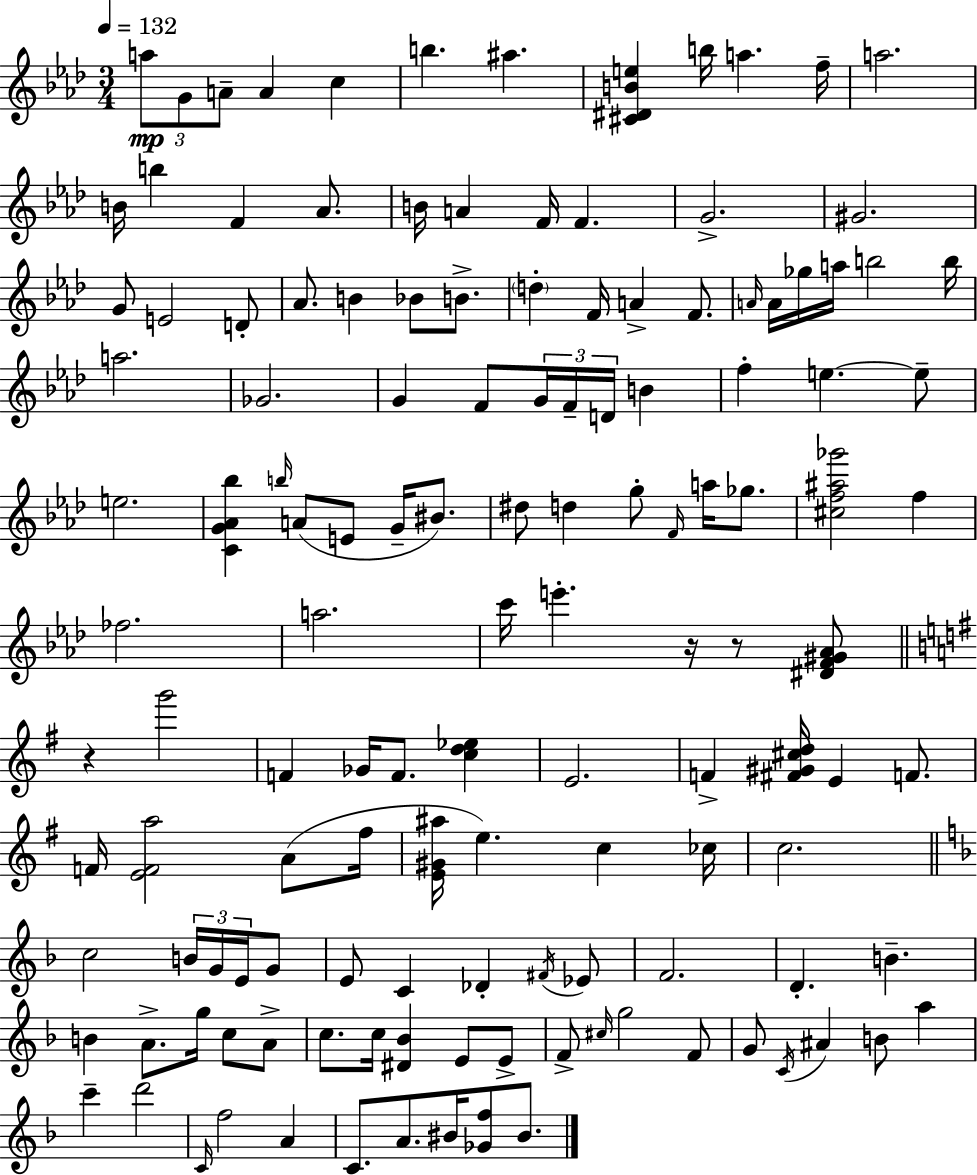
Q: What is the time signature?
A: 3/4